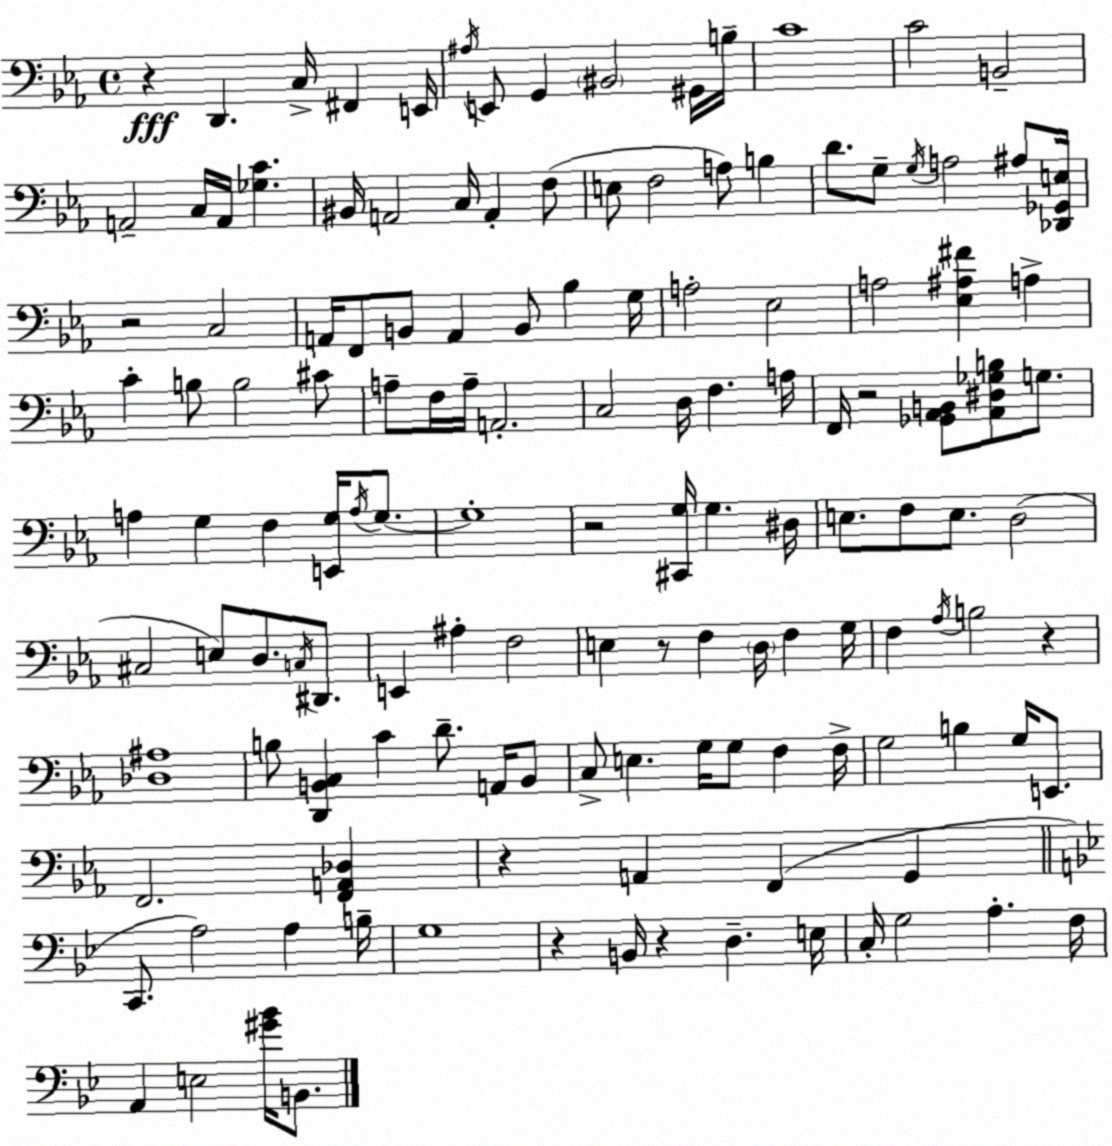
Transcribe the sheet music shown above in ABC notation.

X:1
T:
M:C
L:1/8
K:Cm clef=bass
!fff!z2 D,,3 !accent!C,/2 ^F,,2 =E,,/2 | {/^A,/2} =E,, G,,2 ^B,,4 ^G,,/2 !tenuto!=B,/2 | C8 | C4 !tenuto!=B,,4 |
!tenuto!=A,,4 C,/2 =A,,/2 [_G,C]3 | ^B,,/2 =A,,4 C,/2 .=A,,2 (F, | =E, F,4 =A,) =B,2 | D3/2 !tenuto!G, {/G,/2} =A,4 ^A, [_D,,_G,,=E,]/2 |
z4 C,4 | =A,,/2 F,, =B,, =A,,2 =B,, _B,2 G,/2 | .=A,4 E,4 | =A,4 [E,^A,^F]2 !accent!=A,2 |
.C2 =B, =B,4 ^C | !tenuto!=A, F,/2 !tenuto!=A,/2 .=A,,6 | C,4 D,/2 F,3 =A,/2 | F,,/2 z4 [_G,,A,,=B,,] [A,,^D,_G,=B,] =G,3/2 |
=A,2 G,2 F,2 [=E,,G,]/2 {/=A,/2} G,3/2- | .G,8 | z4 [^C,,G,]/2 G,3 ^D,/2 | =E,3/2 F, =E,3/2 (D,4 |
^C,4 =E,) D,3/2 {/=C,/2} ^D,,3/2 | =E,,2 .^A,2 F,4 | =E,2 z F,2 D,/2 F,2 G,/2 | F,2 {/A,/2} =B,4 z2 |
[_D,^A,]8 | =B, [D,,=B,,C,]2 C2 !tenuto!D3/2 =A,,/2 =B,, | !accent!C, =E,3 G,/2 G, F,2 !accent!F,/2 | G,4 =B,2 G,/2 =E,,3/2 |
F,,6 [F,,=A,,_D,]2 | z2 =A,,2 (F,,2 G,,2 ||
K:Bb clef=bass
C,,3/2 A,4) A,2 !tenuto!=B,/2 | G,8 | z2 =B,,/2 z2 !tenuto!D,3 =E,/2 | .C,/2 G,4 .A,3 F,/2 |
A,,2 =E,4 [^GB]/2 =B,,3/2 |]